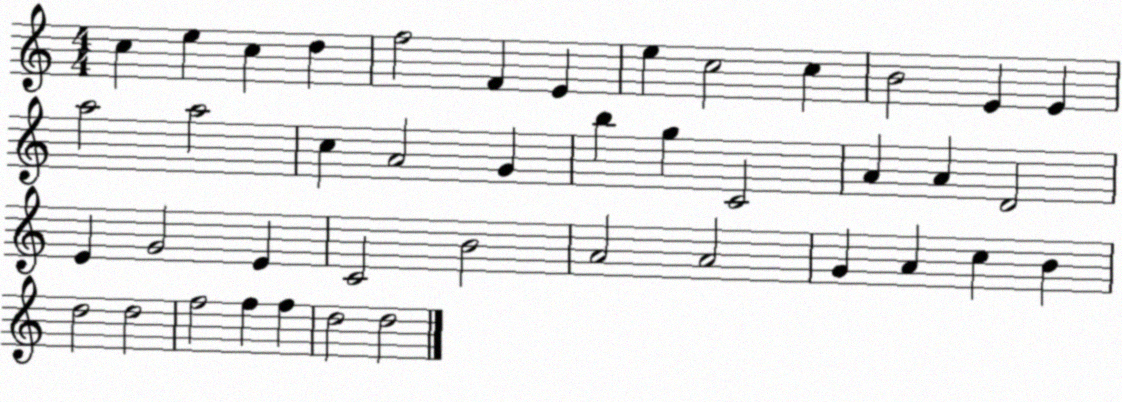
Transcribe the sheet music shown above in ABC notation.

X:1
T:
M:4/4
L:1/8
K:C
c2 e2 c2 d2 | f4 F2 E2 | e2 c4 c2 | B4 E2 E2 |
a4 a4 | c2 A4 G2 | b2 g2 C4 | A2 A2 D4 |
E2 G4 E2 | C4 B4 | A4 A4 | G2 A2 c2 B2 |
d4 d4 | f4 f2 f2 | d4 d4 |]